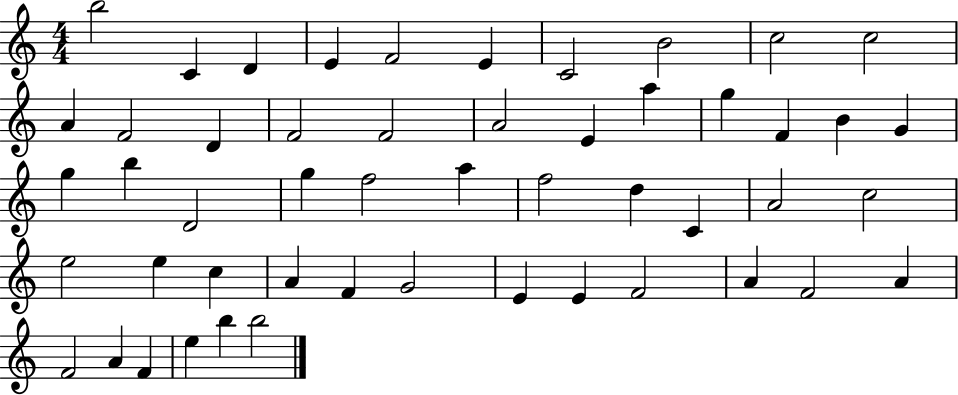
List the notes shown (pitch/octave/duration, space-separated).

B5/h C4/q D4/q E4/q F4/h E4/q C4/h B4/h C5/h C5/h A4/q F4/h D4/q F4/h F4/h A4/h E4/q A5/q G5/q F4/q B4/q G4/q G5/q B5/q D4/h G5/q F5/h A5/q F5/h D5/q C4/q A4/h C5/h E5/h E5/q C5/q A4/q F4/q G4/h E4/q E4/q F4/h A4/q F4/h A4/q F4/h A4/q F4/q E5/q B5/q B5/h